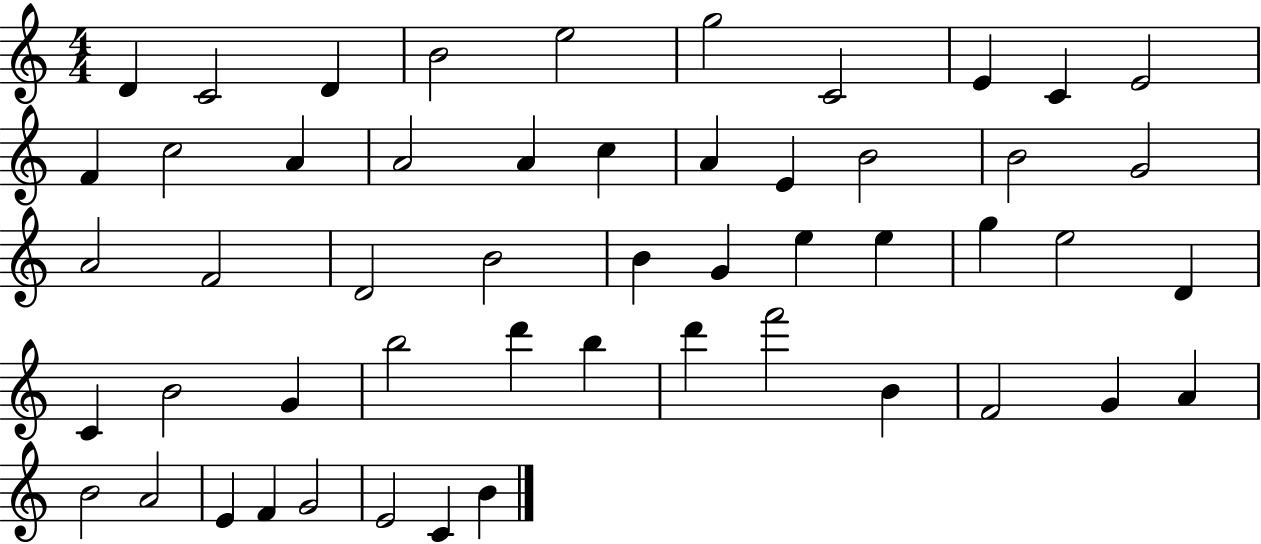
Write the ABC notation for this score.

X:1
T:
M:4/4
L:1/8
K:C
D2 C4 D2 | B4 e4 | g4 C4 | E2 C2 E4 |
F2 c4 A2 | A4 A2 c2 | A2 E2 B4 | B4 G4 |
A4 F4 | D4 B4 | B2 G2 e2 e2 | g2 e4 D2 |
C2 B4 G2 | b4 d'2 b2 | d'2 f'4 B2 | F4 G2 A2 |
B4 A4 | E2 F2 G4 | E4 C2 B2 |]